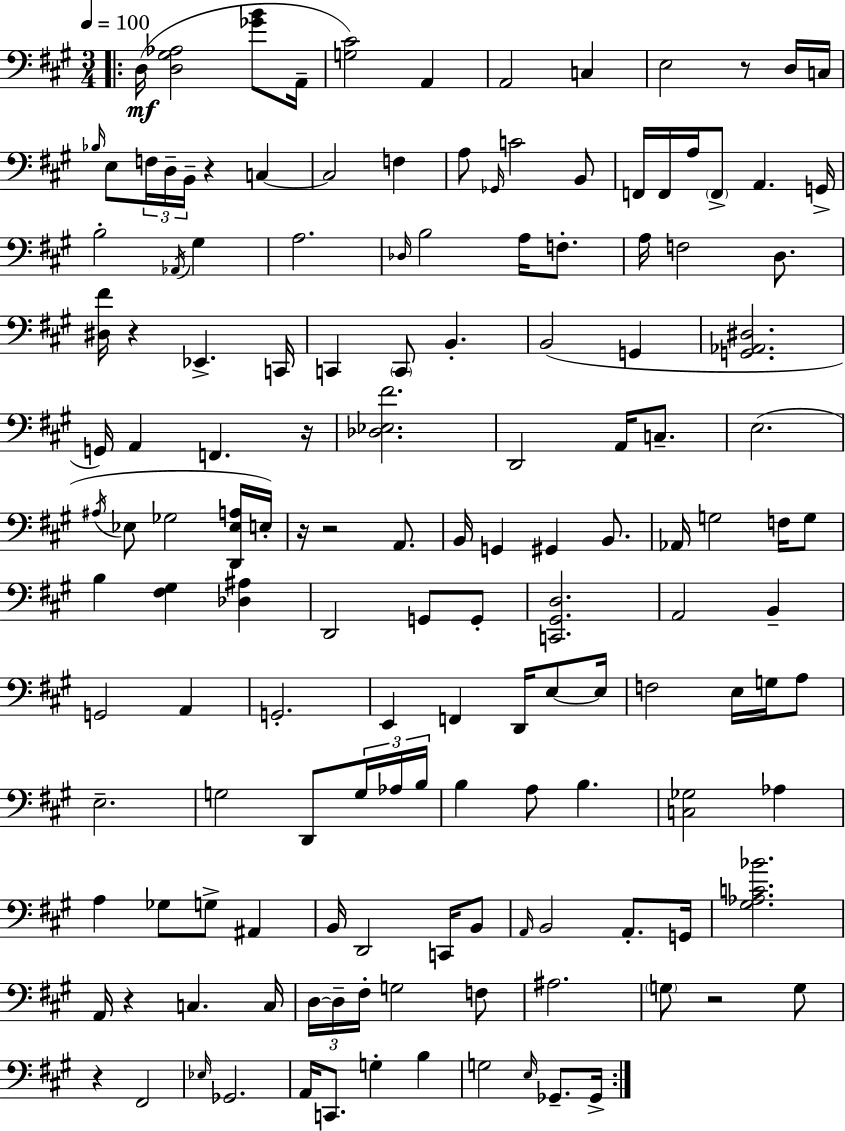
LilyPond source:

{
  \clef bass
  \numericTimeSignature
  \time 3/4
  \key a \major
  \tempo 4 = 100
  \repeat volta 2 { \bar ".|:" d16(\mf <d gis aes>2 <ges' b'>8 a,16-- | <g cis'>2) a,4 | a,2 c4 | e2 r8 d16 c16 | \break \grace { bes16 } e8 \tuplet 3/2 { f16 d16-- b,16-- } r4 c4~ | c2 f4 | a8 \grace { ges,16 } c'2 b,8 | f,16 f,16 a16 \parenthesize f,8-> a,4. g,16-> | \break b2-. \acciaccatura { aes,16 } gis4 | a2. | \grace { des16 } b2 a16 f8.-. | a16 f2 d8. | \break <dis fis'>16 r4 ees,4.-> c,16 | c,4 \parenthesize c,8 b,4.-. | b,2( g,4 | <g, aes, dis>2. | \break g,16) a,4 f,4. r16 | <des ees fis'>2. | d,2 a,16 c8.-- | e2.( | \break \acciaccatura { ais16 } ees8 ges2 <d, ees a>16 e16-.) | r16 r2 a,8. | b,16 g,4 gis,4 b,8. | aes,16 g2 f16 g8 | \break b4 <fis gis>4 <des ais>4 | d,2 g,8 g,8-. | <c, gis, d>2. | a,2 b,4-- | \break g,2 a,4 | g,2.-. | e,4 f,4 d,16 e8~ e16 | f2 e16 g16 a8 | \break e2.-- | g2 d,8 \tuplet 3/2 { g16 aes16 b16 } | b4 a8 b4. | <c ges>2 aes4 | \break a4 ges8 g8-> ais,4 | b,16 d,2 c,16 b,8 | \grace { a,16 } b,2 a,8.-. g,16 | <gis aes c' bes'>2. | \break a,16 r4 c4. c16 | \tuplet 3/2 { d16~ d16-- fis16-. } g2 f8 | ais2. | \parenthesize g8 r2 g8 | \break r4 fis,2 | \grace { ees16 } ges,2. | a,16 c,8. g4-. b4 | g2 \grace { e16 } ges,8.-- ges,16-> | \break }
}